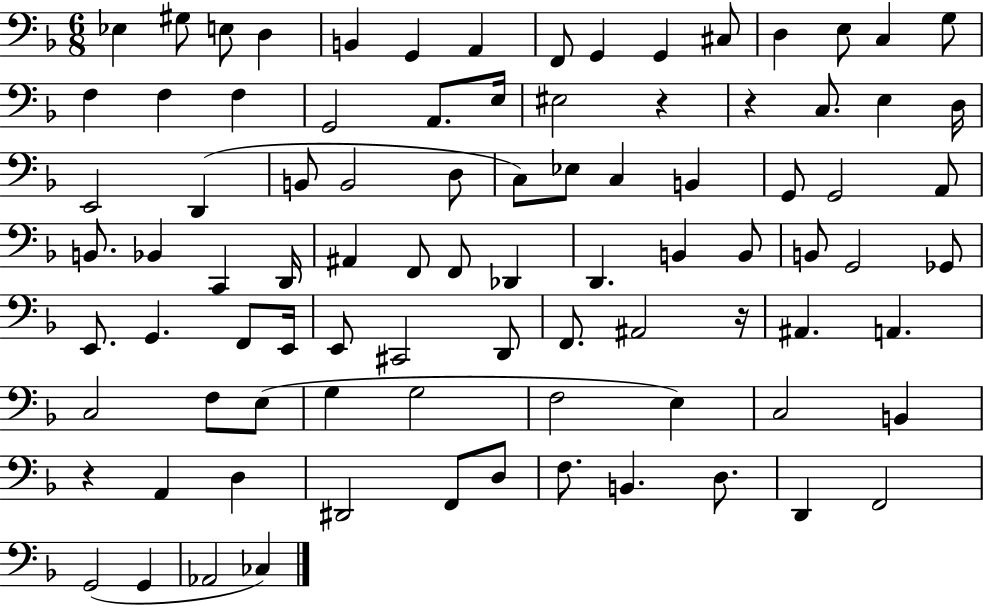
X:1
T:
M:6/8
L:1/8
K:F clef=bass
_E,2 ^G, =E, D,2 | =B,,2 G,,2 A,,2 | F,, G,,2 G,,2 ^C, | D,2 E, C,2 G, |
F,2 F,2 F,2 | G,,4 A,,3/2 E,/2 | ^E,4 z2 | z2 C,3/2 E,2 D,/2 |
E,,4 (D,,2 | =B,, =B,,4 D, | C,) _E, C,2 =B,,2 | G,, G,,4 A,, |
=B,,3/2 _B,,2 C,,2 D,,/2 | ^A,,2 F,, F,, _D,,2 | D,,3 =B,,2 =B,, | =B,, G,,4 _G,, |
E,,3/2 G,,3 F,, E,,/2 | E,, ^C,,4 D,, | F,,3/2 ^A,,4 z/2 | ^A,,3 =A,,3 |
C,4 F, (E, | G,2 G,4 | F,4 E,2) | C,4 =B,,2 |
z2 A,,2 D,2 | ^D,,4 F,, =D, | F,3/2 =B,,3 D,3/2 | D,,2 F,,4 |
(G,,4 G,,2 | _A,,4 _C,2) |]